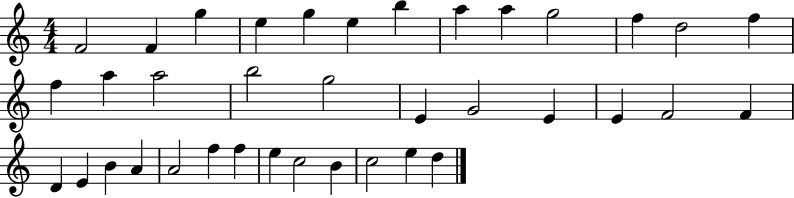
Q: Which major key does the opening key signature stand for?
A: C major